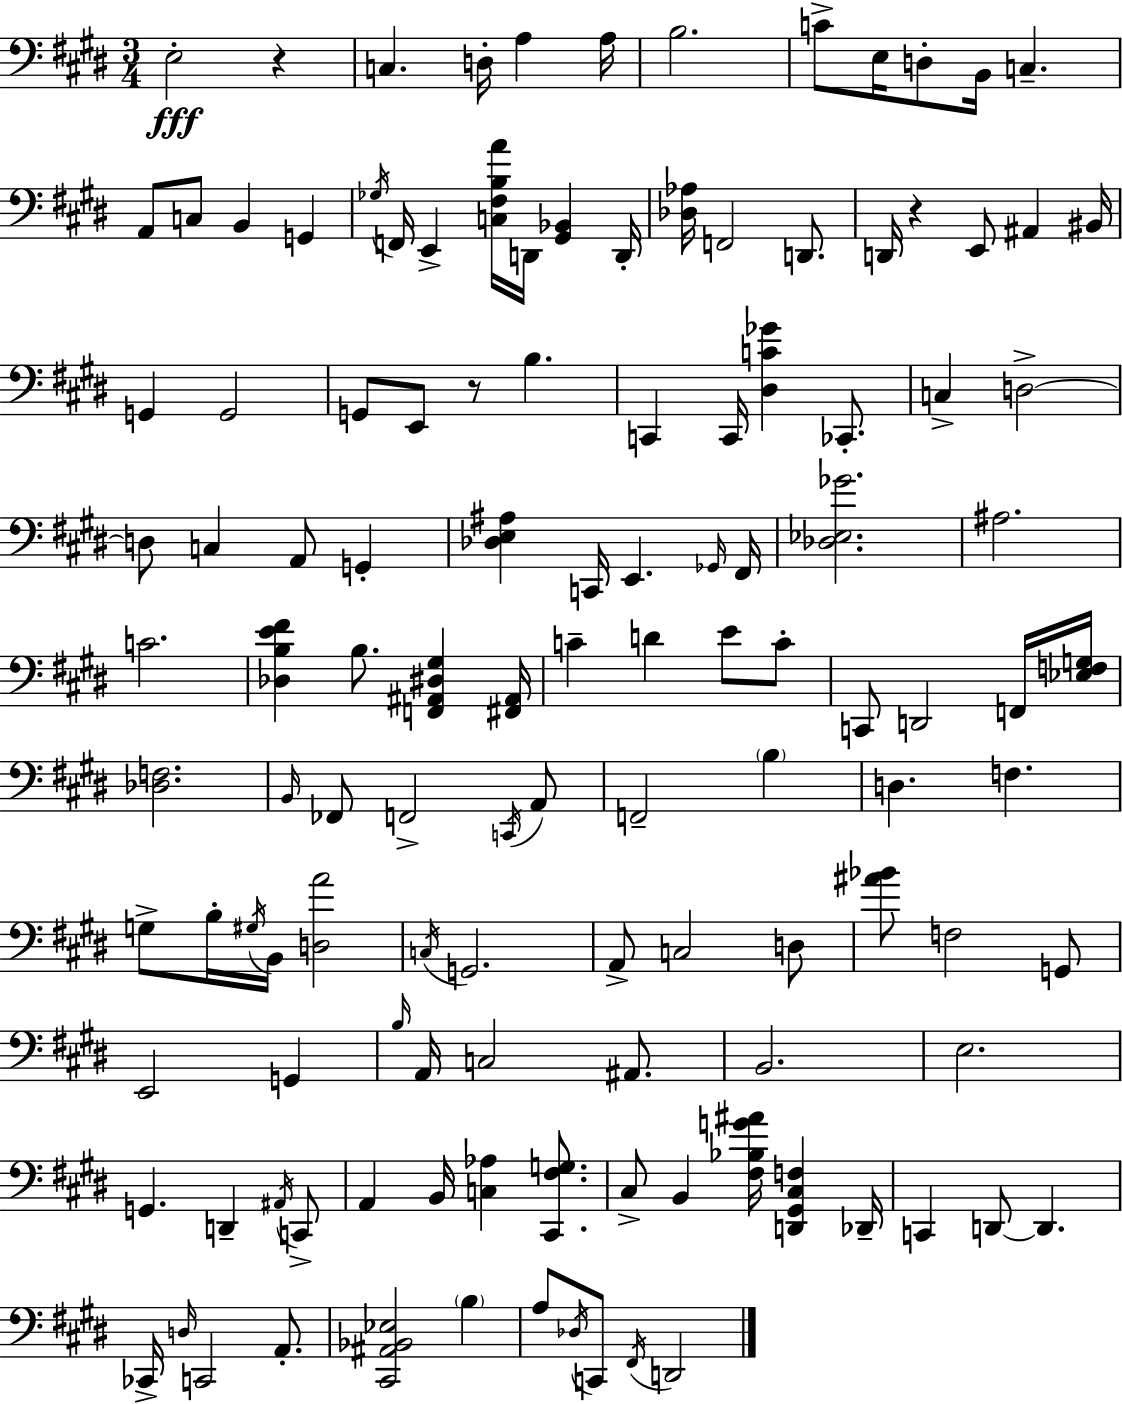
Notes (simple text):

E3/h R/q C3/q. D3/s A3/q A3/s B3/h. C4/e E3/s D3/e B2/s C3/q. A2/e C3/e B2/q G2/q {Gb3/s} F2/s E2/q [C3,F#3,B3,A4]/s D2/s [G#2,Bb2]/q D2/s [Db3,Ab3]/s F2/h D2/e. D2/s R/q E2/e A#2/q B#2/s G2/q G2/h G2/e E2/e R/e B3/q. C2/q C2/s [D#3,C4,Gb4]/q Cb2/e. C3/q D3/h D3/e C3/q A2/e G2/q [Db3,E3,A#3]/q C2/s E2/q. {Gb2/s} F#2/s [Db3,Eb3,Gb4]/h. A#3/h. C4/h. [Db3,B3,E4,F#4]/q B3/e. [F2,A#2,D#3,G#3]/q [F#2,A#2]/s C4/q D4/q E4/e C4/e C2/e D2/h F2/s [Eb3,F3,G3]/s [Db3,F3]/h. {B2/s} Fb2/e F2/h {C2/s} A2/e F2/h B3/q D3/q. F3/q. G3/e B3/s {G#3/s} B2/s [D3,A4]/h {C3/s} G2/h. A2/e C3/h D3/e [A#4,Bb4]/e F3/h G2/e E2/h G2/q {B3/s} A2/s C3/h A#2/e. B2/h. E3/h. G2/q. D2/q {A#2/s} C2/e A2/q B2/s [C3,Ab3]/q [C#2,F#3,G3]/e. C#3/e B2/q [F#3,Bb3,G4,A#4]/s [D2,G#2,C#3,F3]/q Db2/s C2/q D2/e D2/q. Cb2/s {D3/s} C2/h A2/e. [C#2,A#2,Bb2,Eb3]/h B3/q A3/e {Db3/s} C2/e {F#2/s} D2/h